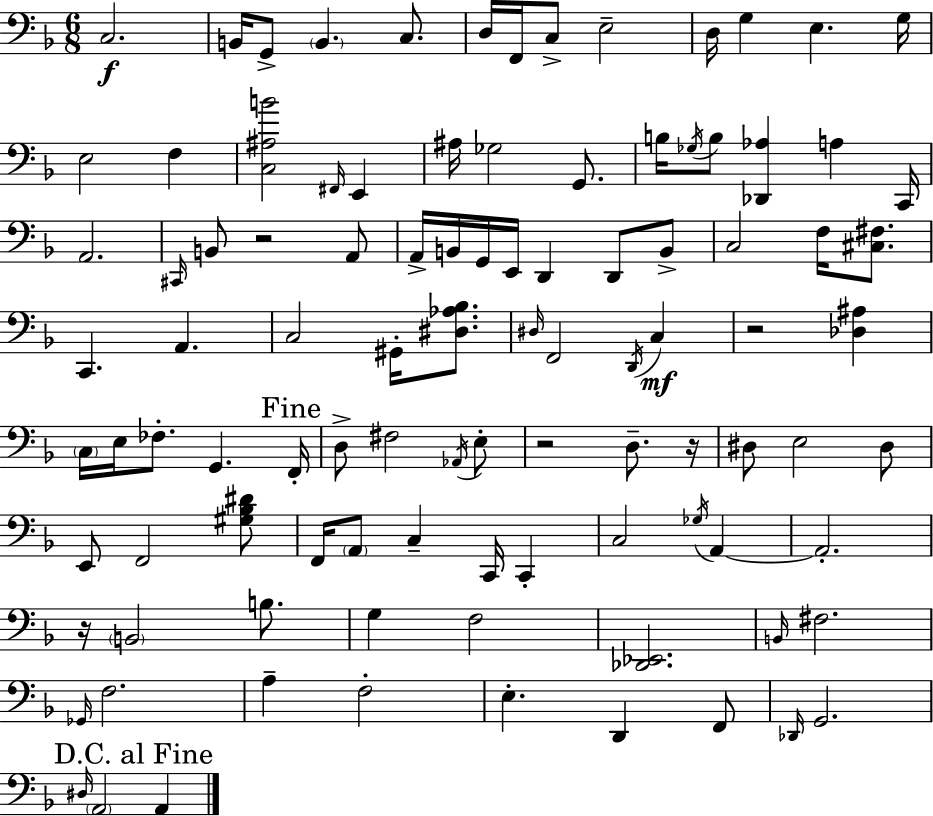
{
  \clef bass
  \numericTimeSignature
  \time 6/8
  \key f \major
  c2.\f | b,16 g,8-> \parenthesize b,4. c8. | d16 f,16 c8-> e2-- | d16 g4 e4. g16 | \break e2 f4 | <c ais b'>2 \grace { fis,16 } e,4 | ais16 ges2 g,8. | b16 \acciaccatura { ges16 } b8 <des, aes>4 a4 c,16 | \break a,2. | \grace { cis,16 } b,8 r2 a,8 | a,16-> b,16 g,16 e,16 d,4 d,8 b,8-> | c2 f16 <cis fis>8. | \break c,4. a,4. | c2 gis,16-. <dis aes bes>8. | \grace { dis16 } f,2 \acciaccatura { d,16 } c4\mf | r2 <des ais>4 | \break \parenthesize c16 e16 fes8.-. g,4. f,16-. | \once \override Score.RehearsalMark.break-visibility = #begin-of-line-invisible \once \override Score.RehearsalMark.self-alignment-X = #RIGHT \mark "Fine" d8-> fis2 \acciaccatura { aes,16 } e8-. | r2 d8.-- r16 | dis8 e2 dis8 | \break e,8 f,2 <gis bes dis'>8 | f,16 \parenthesize a,8 c4-- c,16 c,4-. | c2 \acciaccatura { ges16 } a,4~ | a,2.-. | \break r16 \parenthesize b,2 b8. | g4 f2 | <des, ees,>2. | \grace { b,16 } fis2. | \break \grace { ges,16 } f2. | a4-- f2-. | e4.-. d,4 f,8 | \grace { des,16 } g,2. | \break \grace { dis16 } \parenthesize a,2 a,4 | \once \override Score.RehearsalMark.break-visibility = #begin-of-line-invisible \once \override Score.RehearsalMark.self-alignment-X = #RIGHT \mark "D.C. al Fine" \bar "|."
}